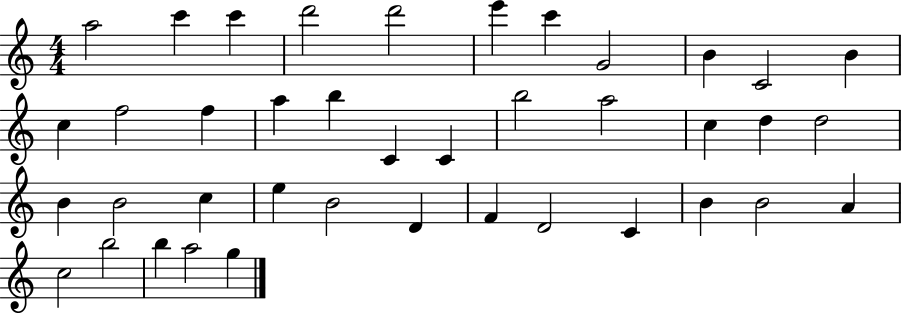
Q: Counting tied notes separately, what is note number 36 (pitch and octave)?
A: C5